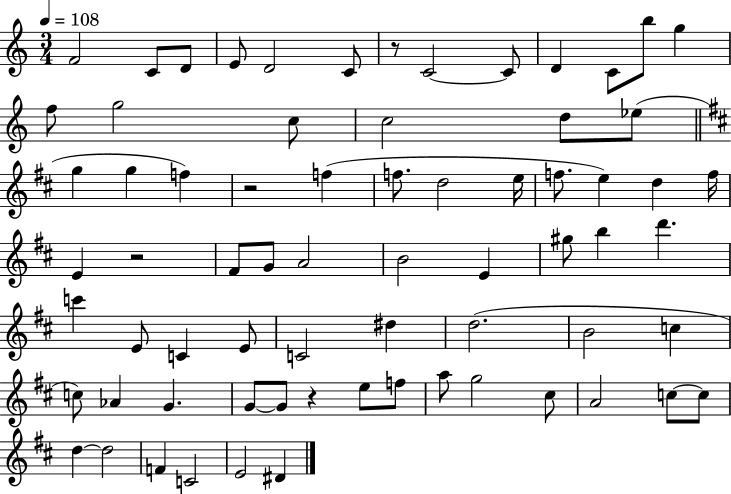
X:1
T:
M:3/4
L:1/8
Q:1/4=108
K:C
F4 C D | E D4 C | z C4- C | D2 C b g2 |
f g4 c | c4 d (_e ||
K:Bm
g2 g2 =f2) | z4 (=f2 | =f3/2 d4 e/2 | =f3/2 e2) d2 =f/2 |
E2 z4 | F G A4 | B4 E2 | ^g b2 d'3 |
=c'2 E =C2 E | =C4 ^d2 | (d6 | B4 =c2 |
=c) _A2 G3 | G- G z2 e =f | a g4 c | A4 =c- =c |
d2- d4 | =F2 =C4 | E4 ^D2 |]